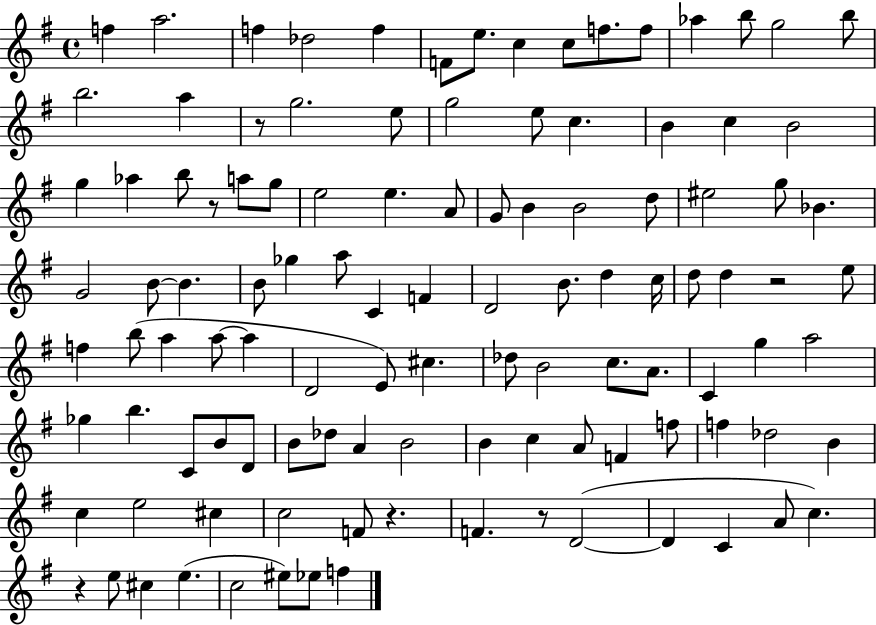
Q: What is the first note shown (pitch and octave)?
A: F5